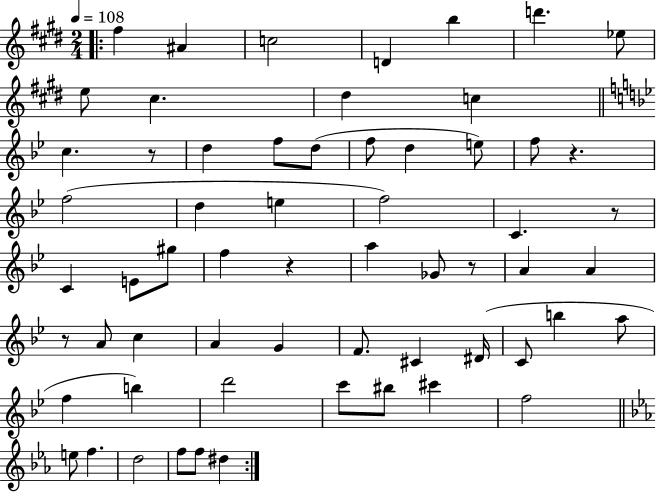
F#5/q A#4/q C5/h D4/q B5/q D6/q. Eb5/e E5/e C#5/q. D#5/q C5/q C5/q. R/e D5/q F5/e D5/e F5/e D5/q E5/e F5/e R/q. F5/h D5/q E5/q F5/h C4/q. R/e C4/q E4/e G#5/e F5/q R/q A5/q Gb4/e R/e A4/q A4/q R/e A4/e C5/q A4/q G4/q F4/e. C#4/q D#4/s C4/e B5/q A5/e F5/q B5/q D6/h C6/e B#5/e C#6/q F5/h E5/e F5/q. D5/h F5/e F5/e D#5/q